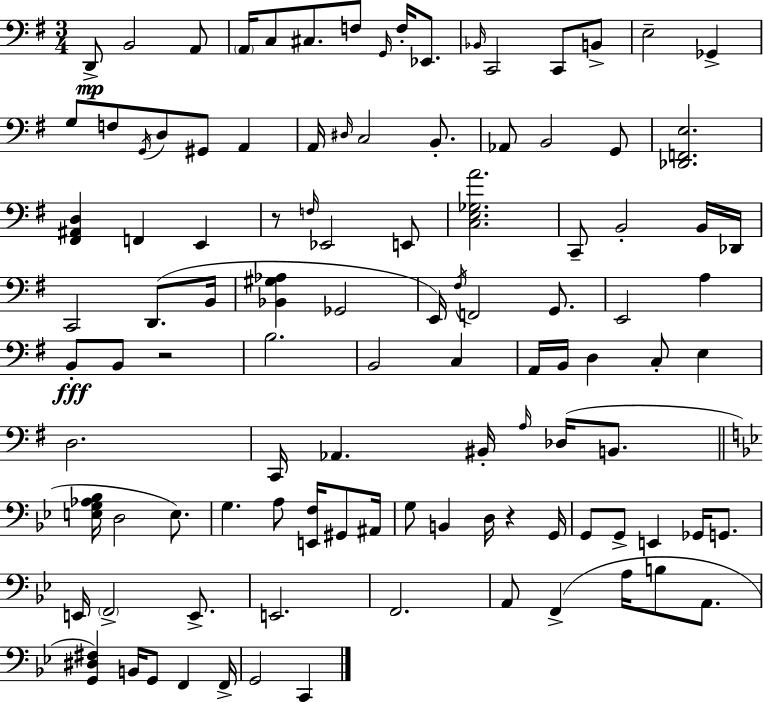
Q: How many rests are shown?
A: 3